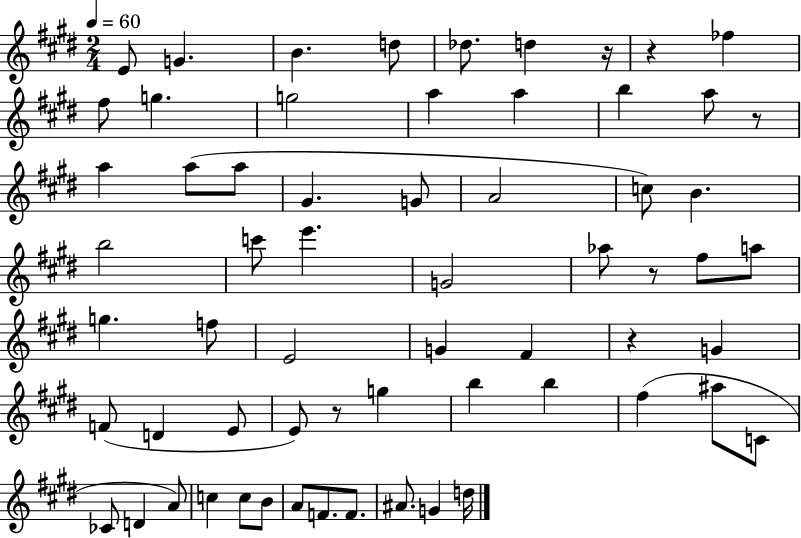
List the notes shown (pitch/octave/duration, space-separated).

E4/e G4/q. B4/q. D5/e Db5/e. D5/q R/s R/q Fb5/q F#5/e G5/q. G5/h A5/q A5/q B5/q A5/e R/e A5/q A5/e A5/e G#4/q. G4/e A4/h C5/e B4/q. B5/h C6/e E6/q. G4/h Ab5/e R/e F#5/e A5/e G5/q. F5/e E4/h G4/q F#4/q R/q G4/q F4/e D4/q E4/e E4/e R/e G5/q B5/q B5/q F#5/q A#5/e C4/e Cb4/e D4/q A4/e C5/q C5/e B4/e A4/e F4/e. F4/e. A#4/e. G4/q D5/s